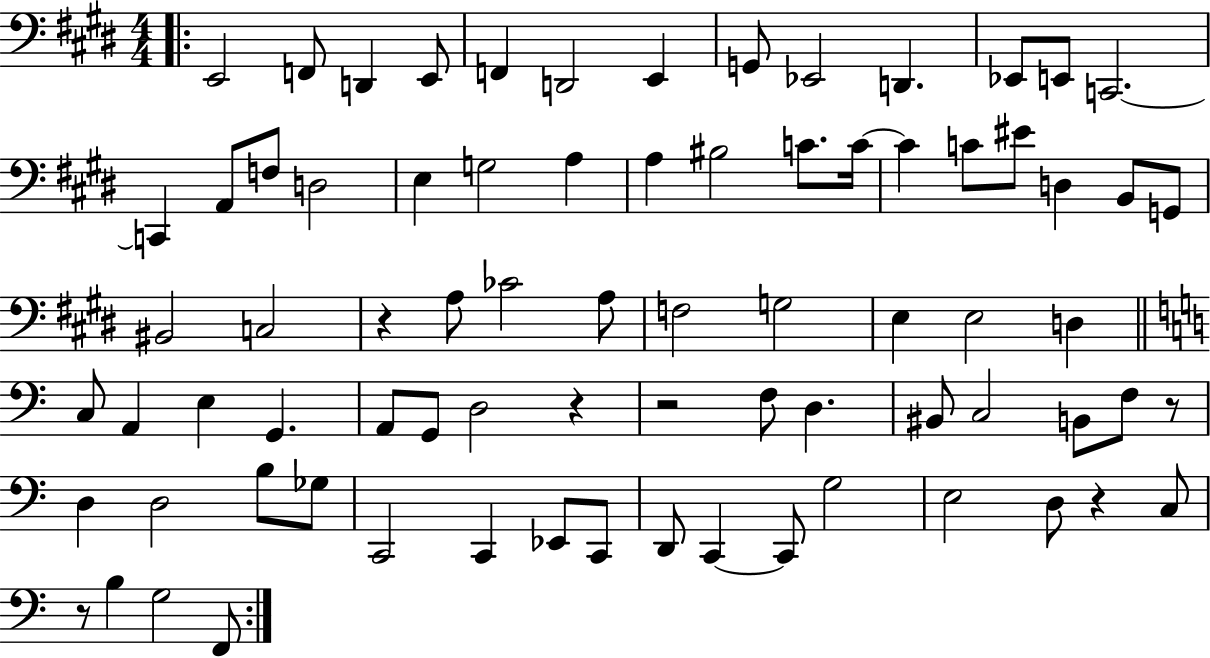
{
  \clef bass
  \numericTimeSignature
  \time 4/4
  \key e \major
  \repeat volta 2 { \bar ".|:" e,2 f,8 d,4 e,8 | f,4 d,2 e,4 | g,8 ees,2 d,4. | ees,8 e,8 c,2.~ | \break c,4 a,8 f8 d2 | e4 g2 a4 | a4 bis2 c'8. c'16~ | c'4 c'8 eis'8 d4 b,8 g,8 | \break bis,2 c2 | r4 a8 ces'2 a8 | f2 g2 | e4 e2 d4 | \break \bar "||" \break \key c \major c8 a,4 e4 g,4. | a,8 g,8 d2 r4 | r2 f8 d4. | bis,8 c2 b,8 f8 r8 | \break d4 d2 b8 ges8 | c,2 c,4 ees,8 c,8 | d,8 c,4~ c,8 g2 | e2 d8 r4 c8 | \break r8 b4 g2 f,8 | }
}